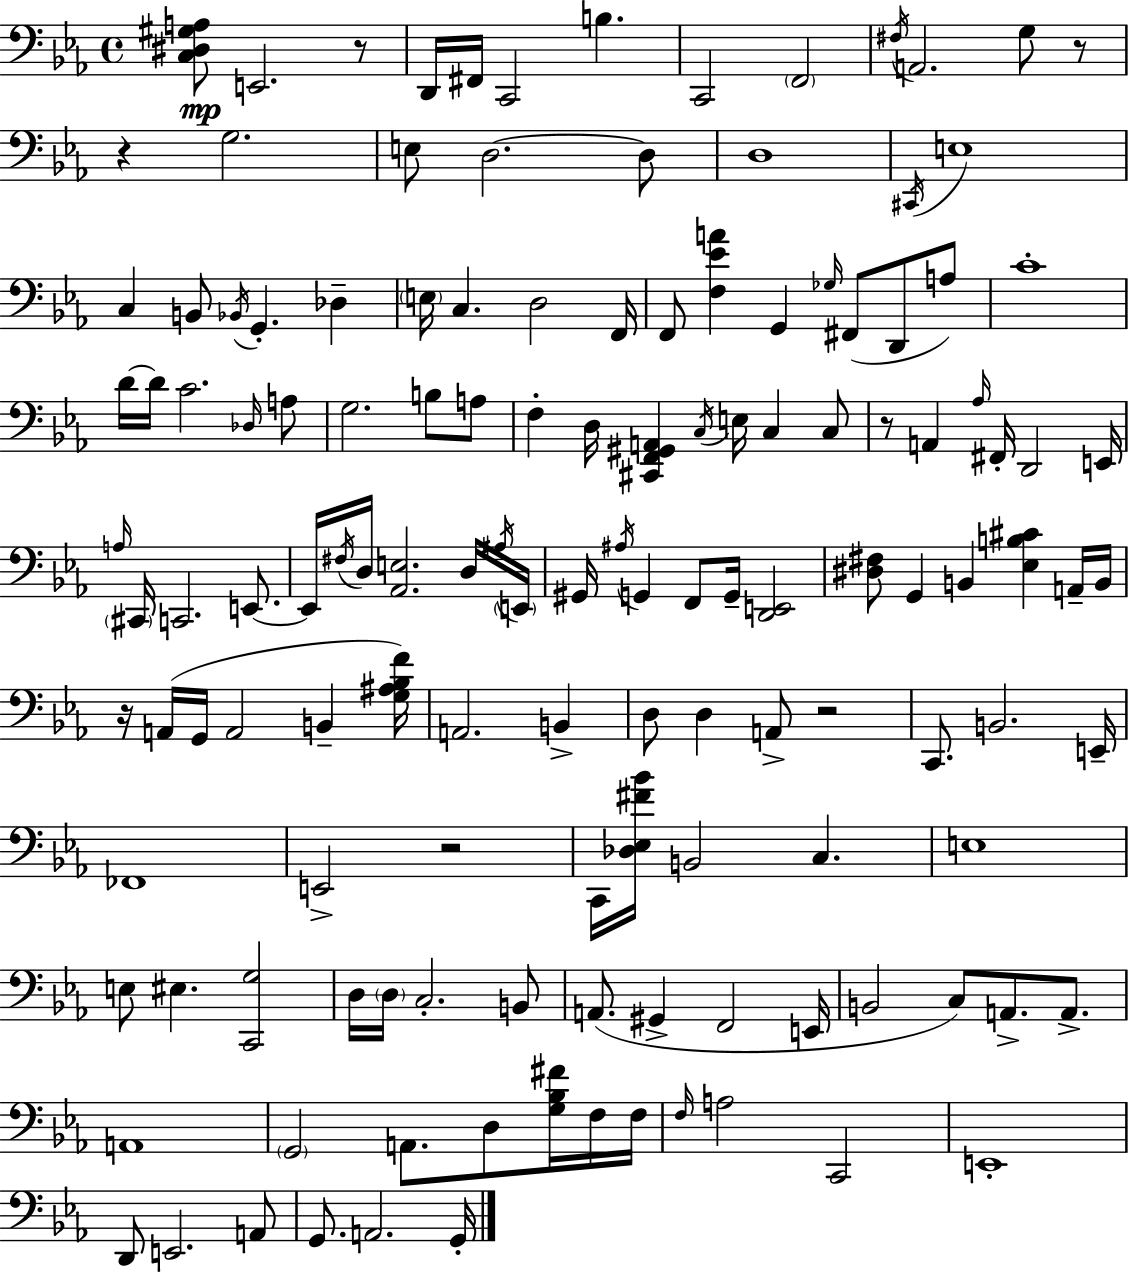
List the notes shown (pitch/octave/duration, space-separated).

[C3,D#3,G#3,A3]/e E2/h. R/e D2/s F#2/s C2/h B3/q. C2/h F2/h {F#3/s} A2/h. G3/e R/e R/q G3/h. E3/e D3/h. D3/e D3/w {C#2/s} E3/w C3/q B2/e {Bb2/s} G2/q. Db3/q E3/s C3/q. D3/h F2/s F2/e [F3,Eb4,A4]/q G2/q {Gb3/s} F#2/e D2/e A3/e C4/w D4/s D4/s C4/h. {Db3/s} A3/e G3/h. B3/e A3/e F3/q D3/s [C#2,F2,G#2,A2]/q {C3/s} E3/s C3/q C3/e R/e A2/q {Ab3/s} F#2/s D2/h E2/s {A3/s} C#2/s C2/h. E2/e. E2/s {F#3/s} D3/s [Ab2,E3]/h. D3/s {A#3/s} E2/s G#2/s {A#3/s} G2/q F2/e G2/s [D2,E2]/h [D#3,F#3]/e G2/q B2/q [Eb3,B3,C#4]/q A2/s B2/s R/s A2/s G2/s A2/h B2/q [G3,A#3,Bb3,F4]/s A2/h. B2/q D3/e D3/q A2/e R/h C2/e. B2/h. E2/s Fb2/w E2/h R/h C2/s [Db3,Eb3,F#4,Bb4]/s B2/h C3/q. E3/w E3/e E#3/q. [C2,G3]/h D3/s D3/s C3/h. B2/e A2/e. G#2/q F2/h E2/s B2/h C3/e A2/e. A2/e. A2/w G2/h A2/e. D3/e [G3,Bb3,F#4]/s F3/s F3/s {F3/s} A3/h C2/h E2/w D2/e E2/h. A2/e G2/e. A2/h. G2/s